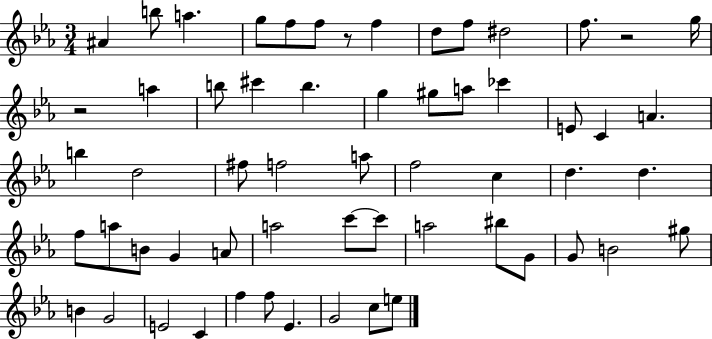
{
  \clef treble
  \numericTimeSignature
  \time 3/4
  \key ees \major
  ais'4 b''8 a''4. | g''8 f''8 f''8 r8 f''4 | d''8 f''8 dis''2 | f''8. r2 g''16 | \break r2 a''4 | b''8 cis'''4 b''4. | g''4 gis''8 a''8 ces'''4 | e'8 c'4 a'4. | \break b''4 d''2 | fis''8 f''2 a''8 | f''2 c''4 | d''4. d''4. | \break f''8 a''8 b'8 g'4 a'8 | a''2 c'''8~ c'''8 | a''2 bis''8 g'8 | g'8 b'2 gis''8 | \break b'4 g'2 | e'2 c'4 | f''4 f''8 ees'4. | g'2 c''8 e''8 | \break \bar "|."
}